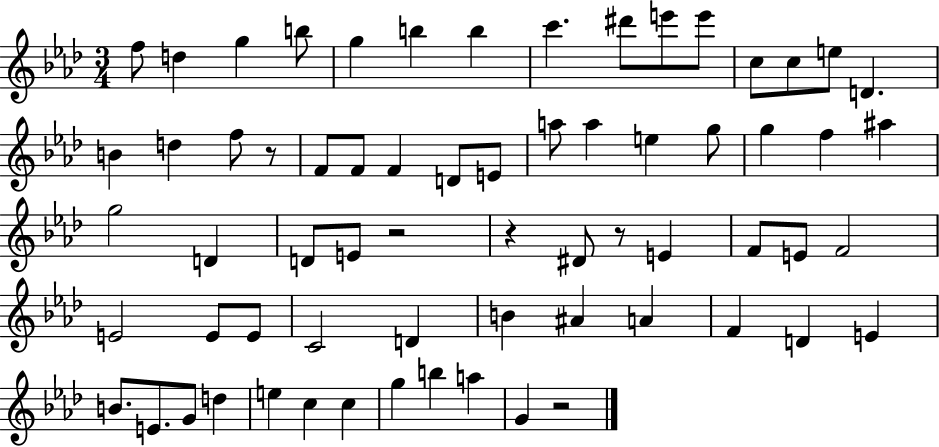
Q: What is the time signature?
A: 3/4